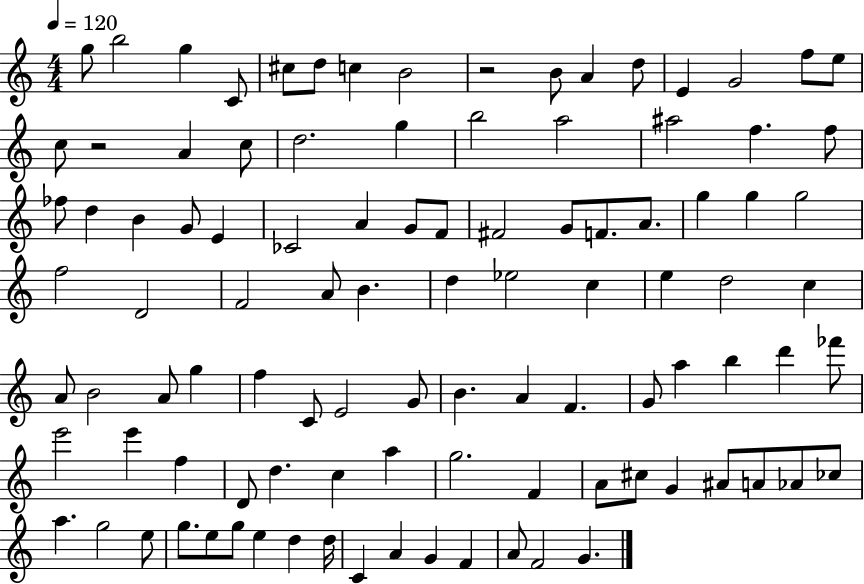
{
  \clef treble
  \numericTimeSignature
  \time 4/4
  \key c \major
  \tempo 4 = 120
  g''8 b''2 g''4 c'8 | cis''8 d''8 c''4 b'2 | r2 b'8 a'4 d''8 | e'4 g'2 f''8 e''8 | \break c''8 r2 a'4 c''8 | d''2. g''4 | b''2 a''2 | ais''2 f''4. f''8 | \break fes''8 d''4 b'4 g'8 e'4 | ces'2 a'4 g'8 f'8 | fis'2 g'8 f'8. a'8. | g''4 g''4 g''2 | \break f''2 d'2 | f'2 a'8 b'4. | d''4 ees''2 c''4 | e''4 d''2 c''4 | \break a'8 b'2 a'8 g''4 | f''4 c'8 e'2 g'8 | b'4. a'4 f'4. | g'8 a''4 b''4 d'''4 fes'''8 | \break e'''2 e'''4 f''4 | d'8 d''4. c''4 a''4 | g''2. f'4 | a'8 cis''8 g'4 ais'8 a'8 aes'8 ces''8 | \break a''4. g''2 e''8 | g''8. e''8 g''8 e''4 d''4 d''16 | c'4 a'4 g'4 f'4 | a'8 f'2 g'4. | \break \bar "|."
}